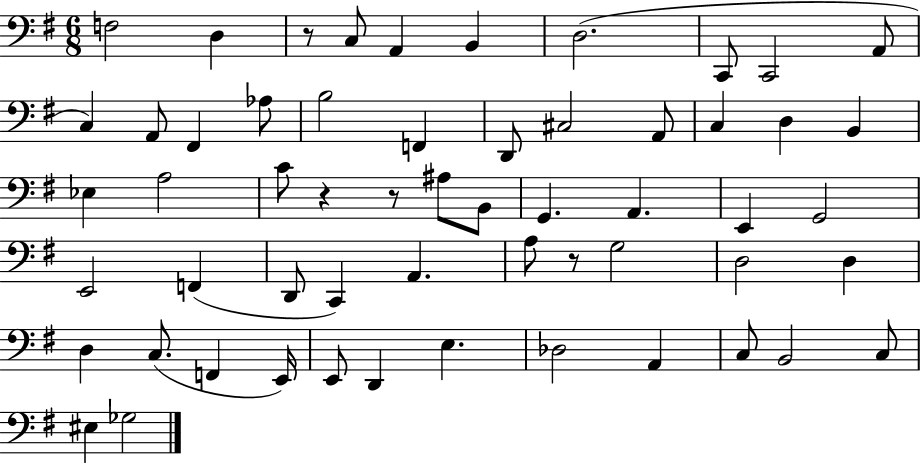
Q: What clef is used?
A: bass